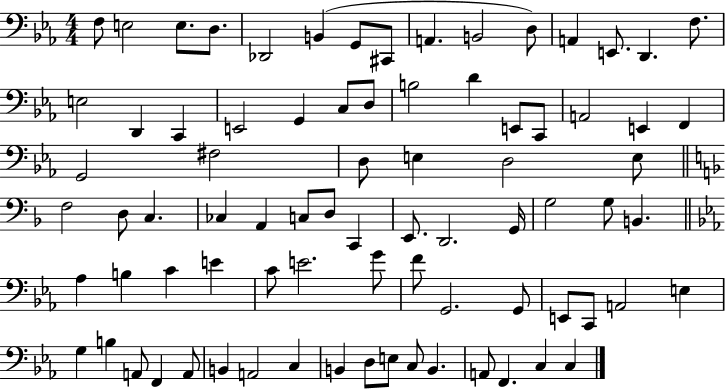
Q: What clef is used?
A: bass